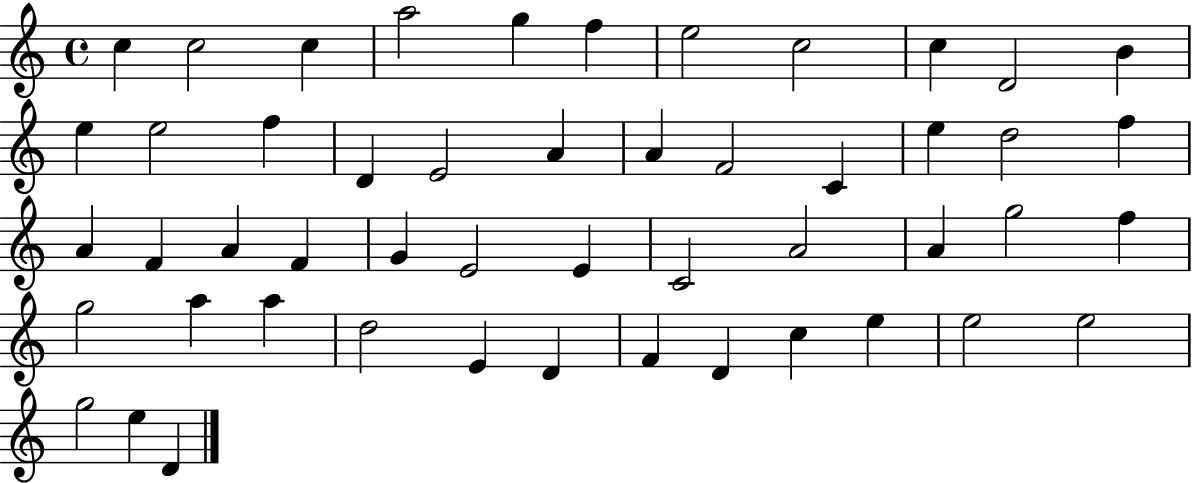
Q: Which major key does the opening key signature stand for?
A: C major